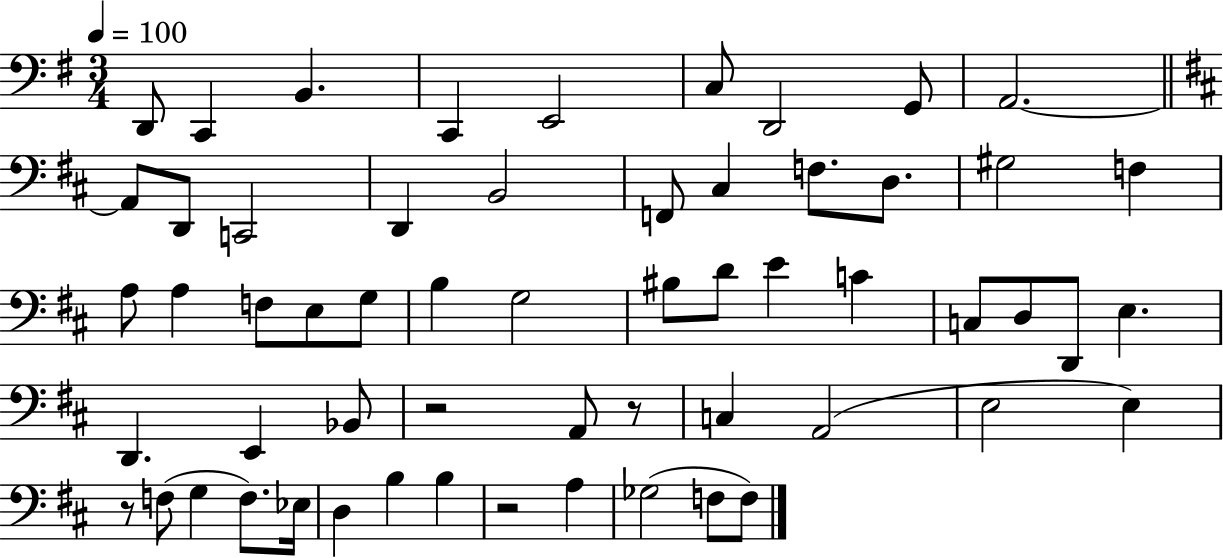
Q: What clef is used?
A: bass